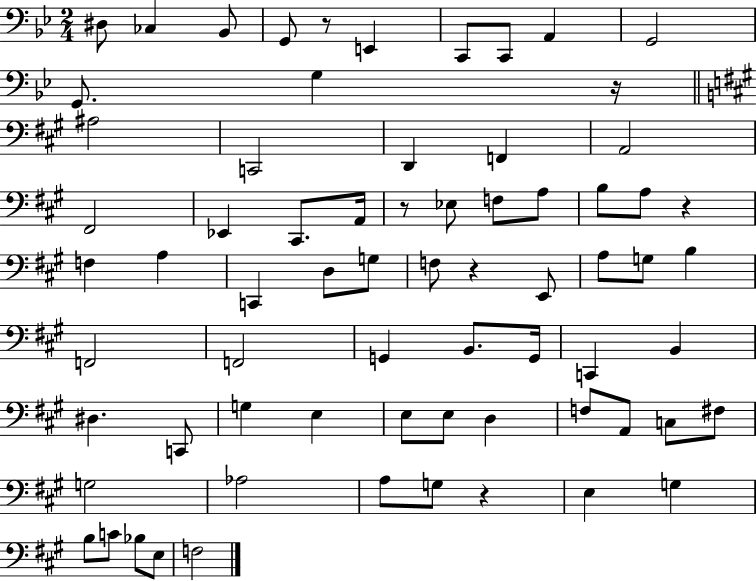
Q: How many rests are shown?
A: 6